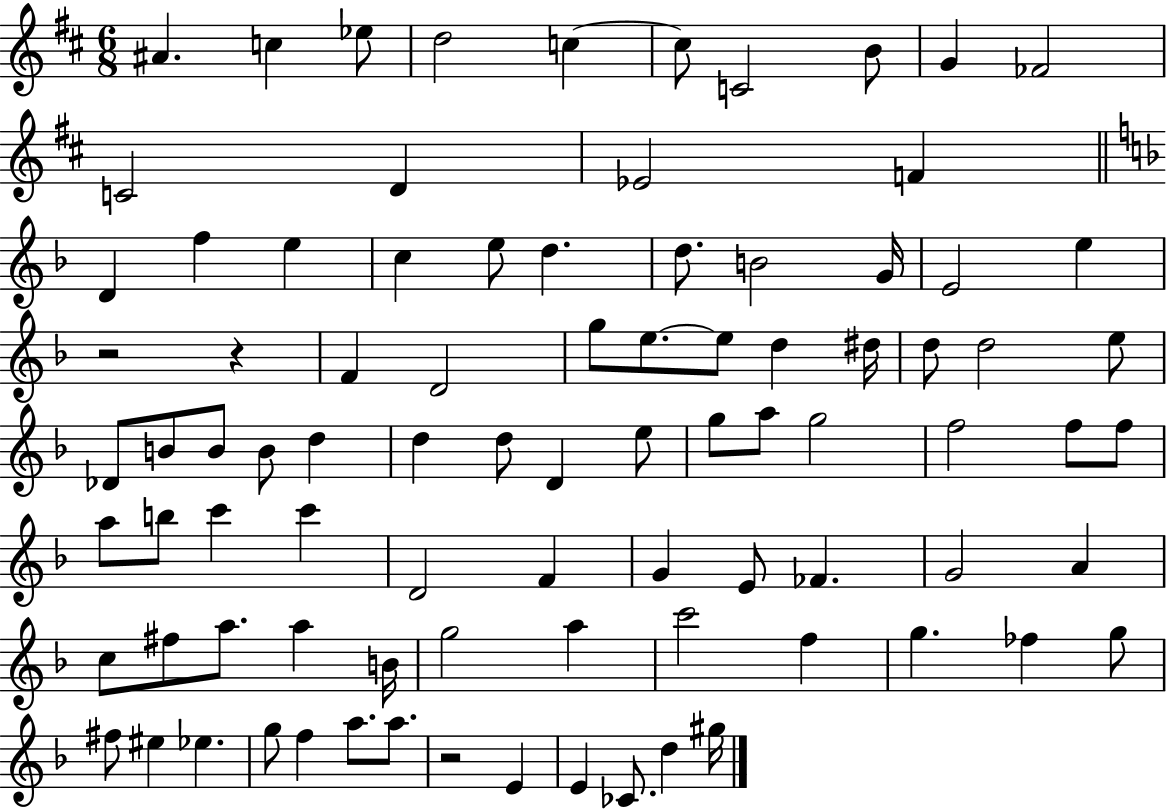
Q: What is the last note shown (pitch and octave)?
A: G#5